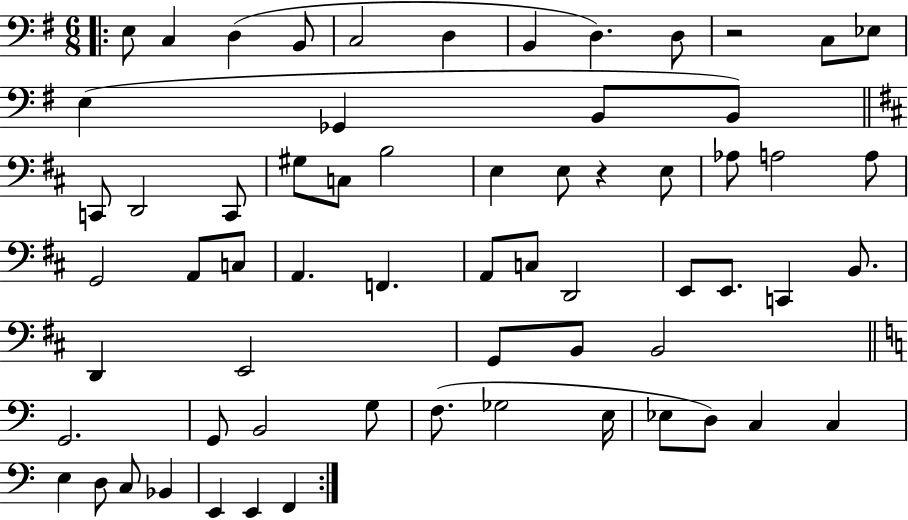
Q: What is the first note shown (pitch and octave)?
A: E3